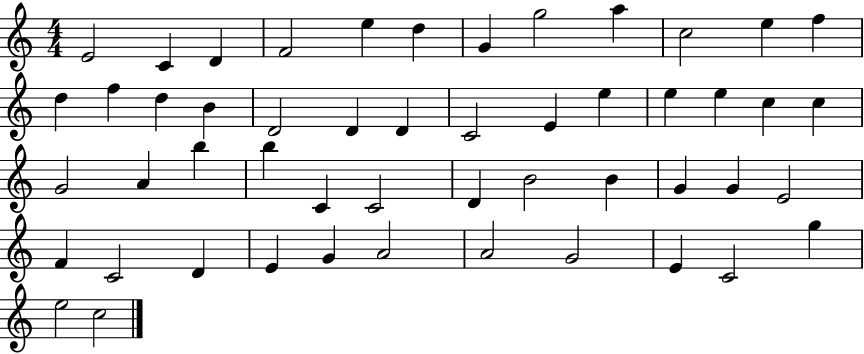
E4/h C4/q D4/q F4/h E5/q D5/q G4/q G5/h A5/q C5/h E5/q F5/q D5/q F5/q D5/q B4/q D4/h D4/q D4/q C4/h E4/q E5/q E5/q E5/q C5/q C5/q G4/h A4/q B5/q B5/q C4/q C4/h D4/q B4/h B4/q G4/q G4/q E4/h F4/q C4/h D4/q E4/q G4/q A4/h A4/h G4/h E4/q C4/h G5/q E5/h C5/h